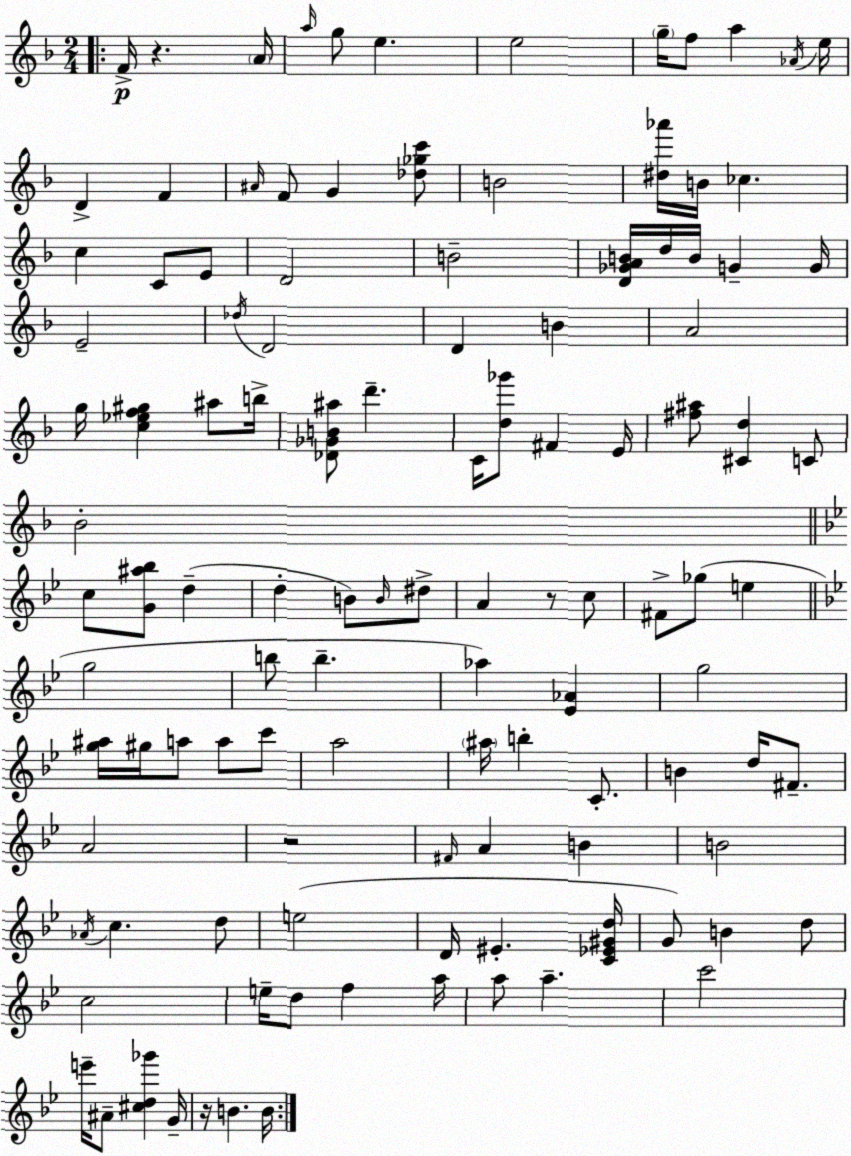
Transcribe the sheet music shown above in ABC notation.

X:1
T:
M:2/4
L:1/8
K:F
|: !p!!accent!F/2 z3 A/2 | {a/2} g e3 | e4 | !tenuto!g/2 f a2 {/_A/2} e/2 |
!accent!D2 F2 | {^A/2} F G2 [_d_gc'] | =B4 | [^d_a']/2 =B/2 _c3 |
c2 C E | D4 | !tenuto!=B4 | [D_GA=B]/2 d/2 =B/2 !tenuto!=G2 =G/2 |
!tenuto!E4 | {/_d/2} =D4 | D2 =B2 | A4 |
g/2 [c_ef^g]2 ^a !accent!=b/2 | [_D_G=B^a] !tenuto!=d'3 | C/2 [d_g'] ^F2 E/2 | [^f^a] [^Cd]2 =C |
.B4 ||
K:Bb
c [G^ab] (!tenuto!d2 | .d2 =B) {=B/2} !accent!^d | A2 z c | !accent!^F (_g =e2 ||
K:Bb
g4 | =b !tenuto!=b3 | _a2) [E_A]2 | g4 |
[g^a]/2 ^g/2 =a =a c' | a4 | ^a/2 .=b2 .C3/2 | =B2 d/2 !tenuto!^F3/2 |
A4 | z4 | {^F/2} A2 =B2 | =B4 |
{/_A/2} c3 d | (=e4 | D/2 .^E3 [C_E^Gd]/2 | G) =B2 d |
c4 | !tenuto!=e/2 d f2 a/2 | a !tenuto!a3 | c'4 |
!tenuto!=e'/2 !tenuto!^A [^cd_g']2 !tenuto!=G/2 | z/2 =B3 =B/2 :|